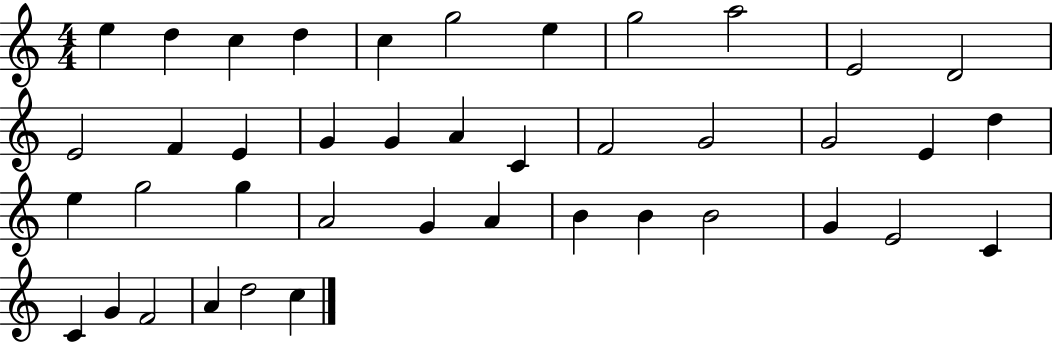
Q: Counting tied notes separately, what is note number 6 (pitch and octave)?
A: G5